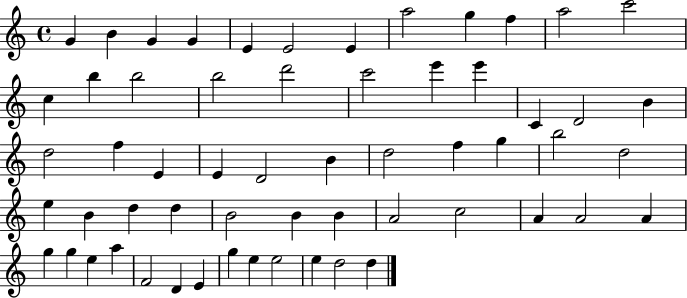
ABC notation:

X:1
T:
M:C
L:1/8
K:C
G2 B2 G2 G2 | E2 E4 E2 | a4 g2 f2 | a4 c'4 |
c2 b2 b4 | b4 d'4 | c'4 e'2 e'2 | C2 D4 B2 |
d4 f2 E2 | E2 D4 B2 | d4 f2 g2 | b4 d4 |
e2 B2 d2 d2 | B4 B2 B2 | A4 c4 | A2 A4 A2 |
g2 g2 e2 a2 | F4 D2 E2 | g2 e2 e4 | e2 d4 d2 |]